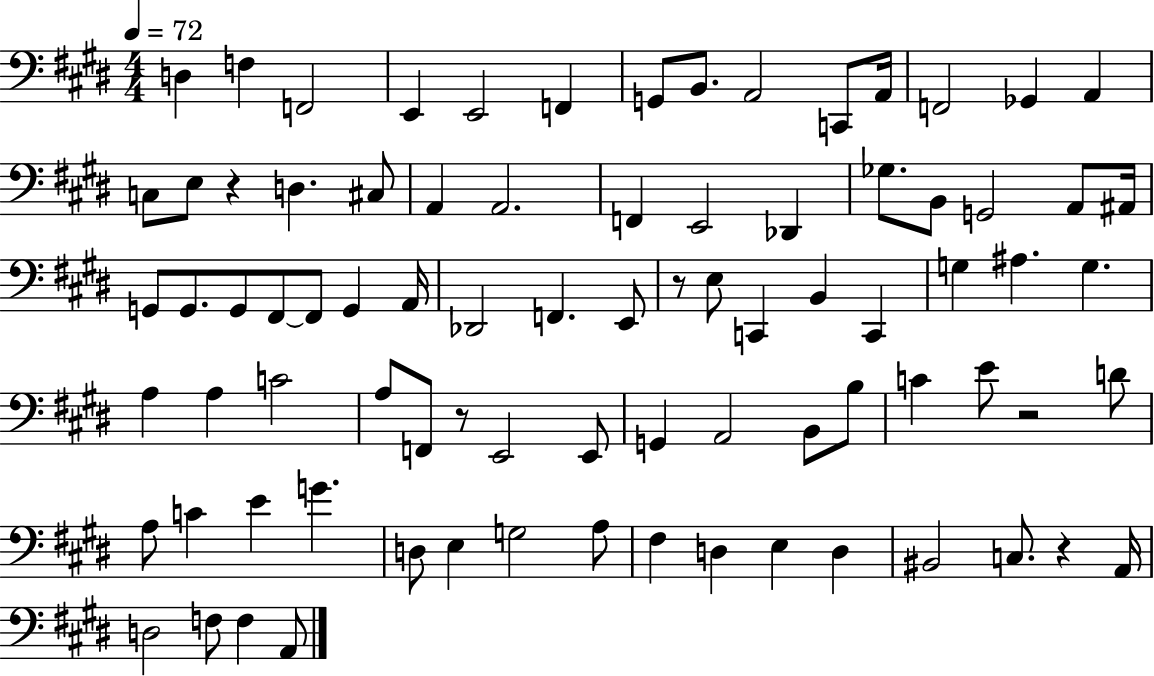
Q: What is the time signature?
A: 4/4